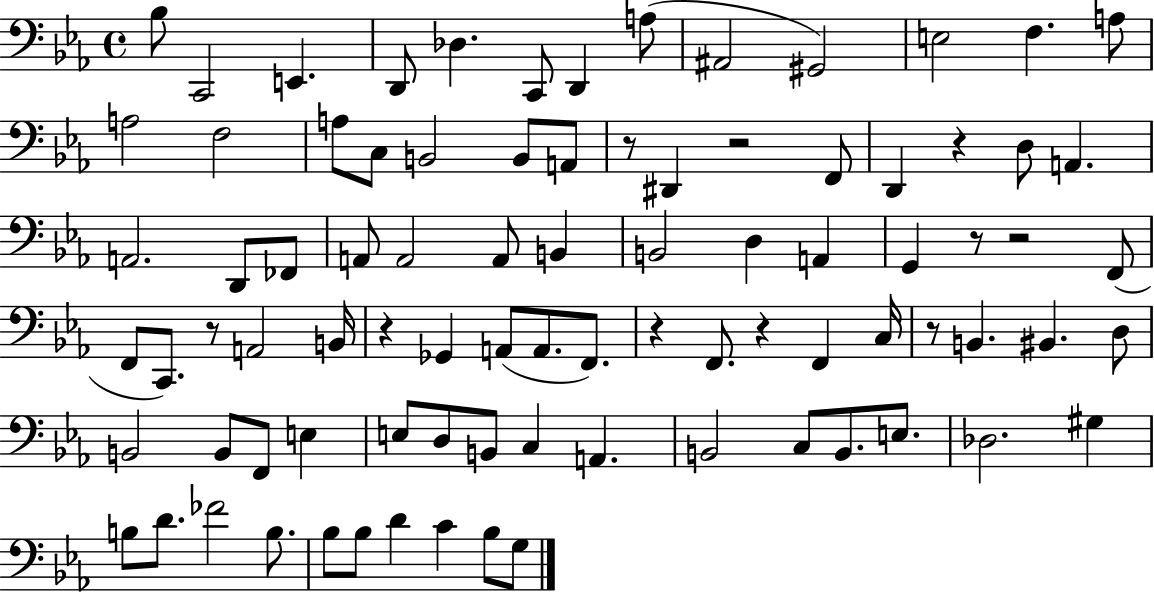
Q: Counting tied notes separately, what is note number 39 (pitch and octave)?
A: C2